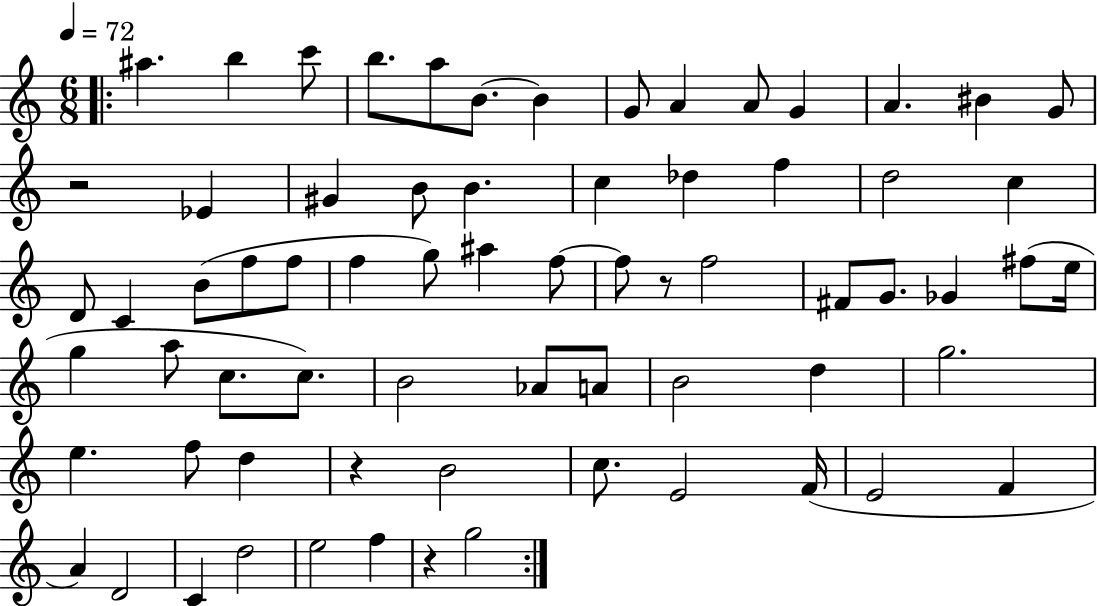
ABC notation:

X:1
T:
M:6/8
L:1/8
Q:1/4=72
K:C
|: ^a3 b2 c' | b3/2 a B3/2- B2 | G A2 A G2 | A3 ^B2 G |
z4 _E2 | ^G2 B B3 | c2 _d2 f2 | d4 c2 |
D C2 (B f f | f2 g) ^a2 f- | f z f4 | ^F G3/2 _G2 (^f e/2 |
g2 a c3/2 c3/2) | B4 _A =A | B4 d2 | g6 |
e3 f d2 | z2 B4 | c3/2 E4 (F/2 | E4 F2 |
A2) D4 | C2 d4 | e4 f2 | z2 g4 :|